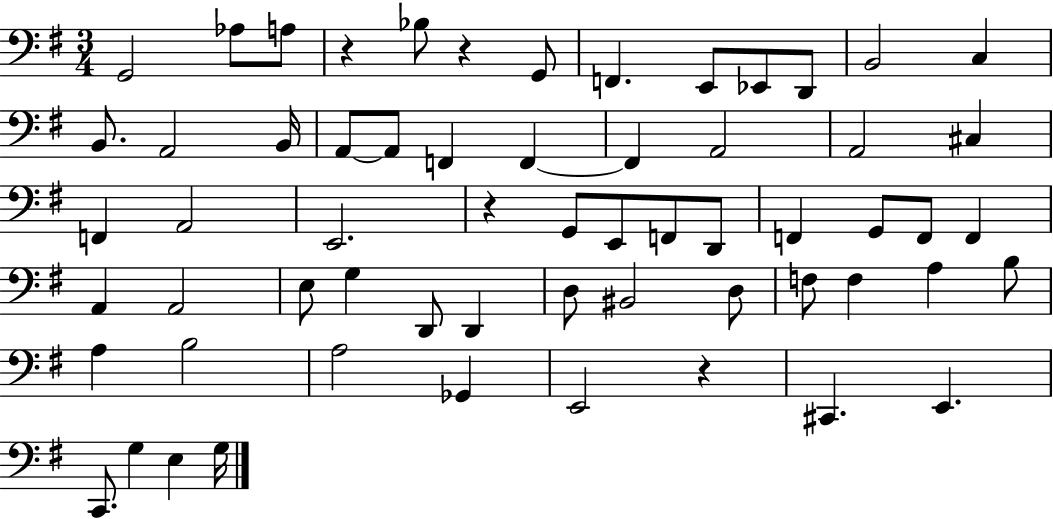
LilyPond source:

{
  \clef bass
  \numericTimeSignature
  \time 3/4
  \key g \major
  g,2 aes8 a8 | r4 bes8 r4 g,8 | f,4. e,8 ees,8 d,8 | b,2 c4 | \break b,8. a,2 b,16 | a,8~ a,8 f,4 f,4~ | f,4 a,2 | a,2 cis4 | \break f,4 a,2 | e,2. | r4 g,8 e,8 f,8 d,8 | f,4 g,8 f,8 f,4 | \break a,4 a,2 | e8 g4 d,8 d,4 | d8 bis,2 d8 | f8 f4 a4 b8 | \break a4 b2 | a2 ges,4 | e,2 r4 | cis,4. e,4. | \break c,8. g4 e4 g16 | \bar "|."
}